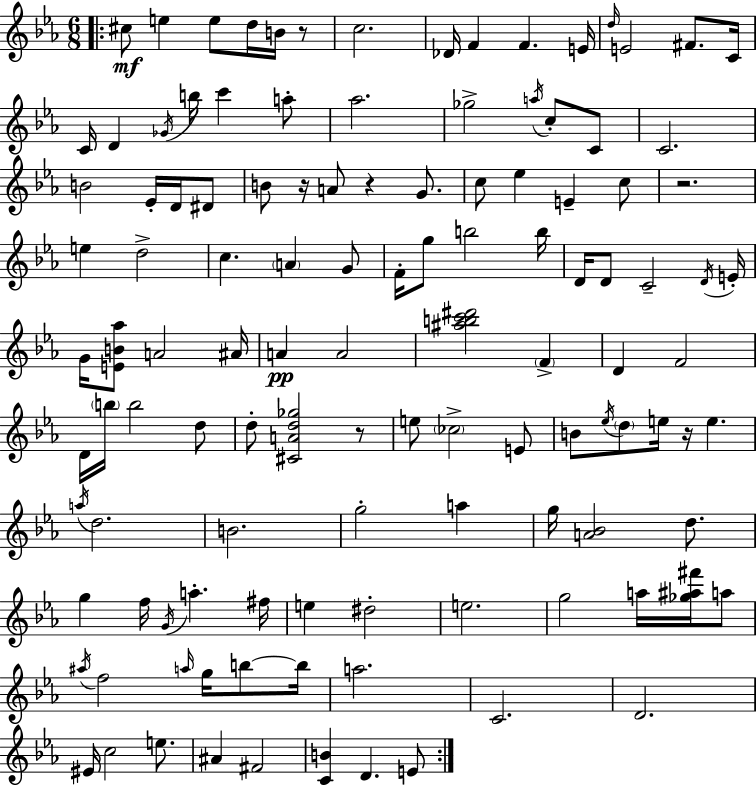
C#5/e E5/q E5/e D5/s B4/s R/e C5/h. Db4/s F4/q F4/q. E4/s {D5/s} E4/h F#4/e. C4/s C4/s D4/q {Gb4/s} B5/s C6/q A5/e Ab5/h. Gb5/h {A5/s} C5/e C4/e C4/h. B4/h Eb4/s D4/s D#4/e B4/e R/s A4/e R/q G4/e. C5/e Eb5/q E4/q C5/e R/h. E5/q D5/h C5/q. A4/q G4/e F4/s G5/e B5/h B5/s D4/s D4/e C4/h {D4/s} E4/s G4/s [E4,B4,Ab5]/e A4/h A#4/s A4/q A4/h [A#5,B5,C6,D#6]/h F4/q D4/q F4/h D4/s B5/s B5/h D5/e D5/e [C#4,A4,D5,Gb5]/h R/e E5/e Cb5/h E4/e B4/e {Eb5/s} D5/e E5/s R/s E5/q. {A5/s} D5/h. B4/h. G5/h A5/q G5/s [A4,Bb4]/h D5/e. G5/q F5/s {G4/s} A5/q. F#5/s E5/q D#5/h E5/h. G5/h A5/s [Gb5,A#5,F#6]/s A5/e {A#5/s} F5/h {A5/s} G5/s B5/e B5/s A5/h. C4/h. D4/h. E#4/s C5/h E5/e. A#4/q F#4/h [C4,B4]/q D4/q. E4/e